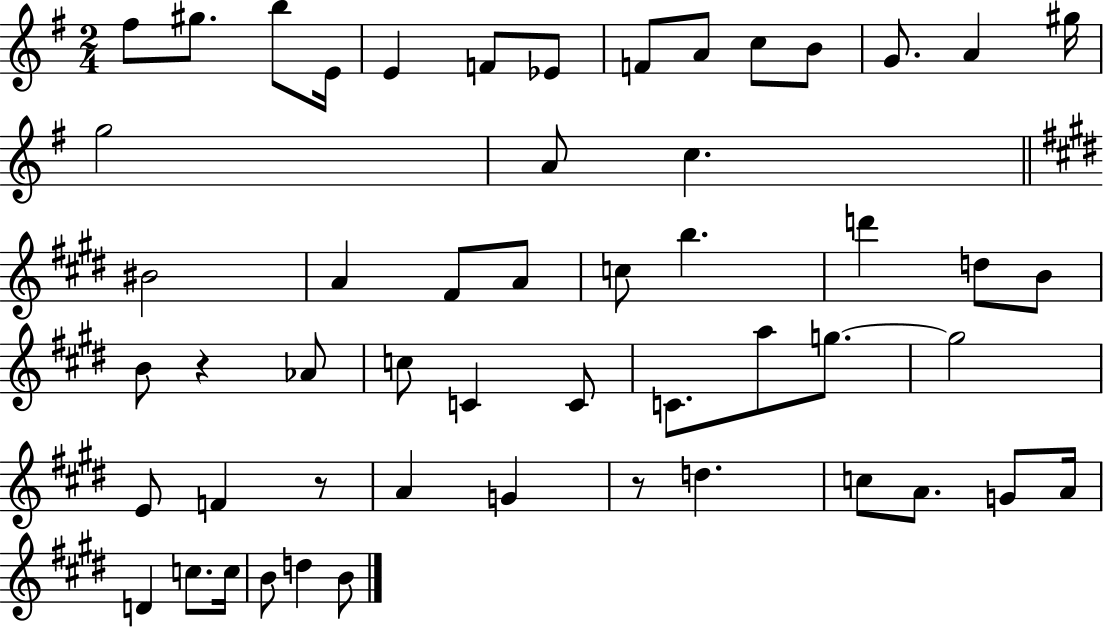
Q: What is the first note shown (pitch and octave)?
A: F#5